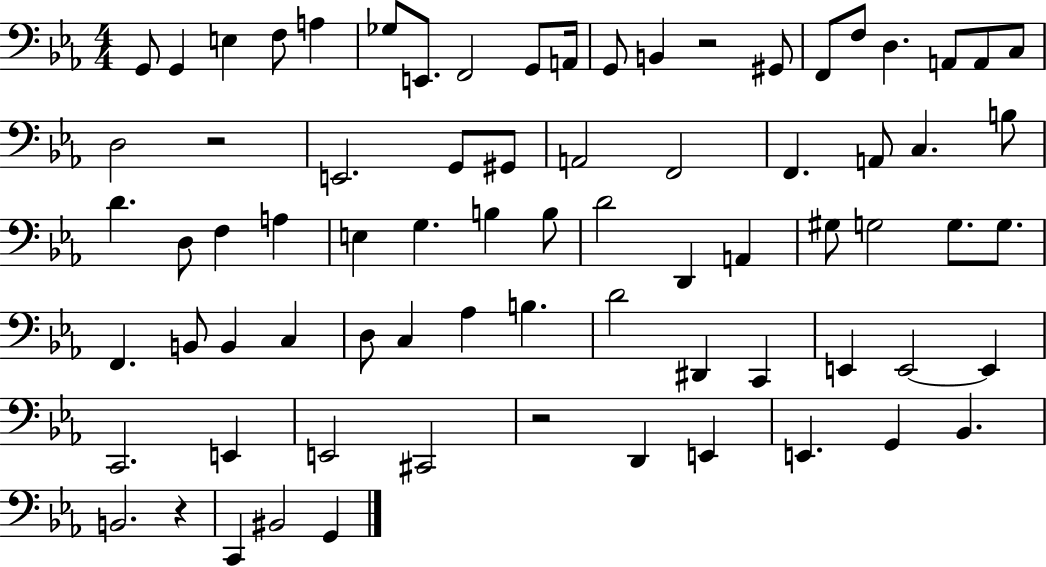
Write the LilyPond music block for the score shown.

{
  \clef bass
  \numericTimeSignature
  \time 4/4
  \key ees \major
  g,8 g,4 e4 f8 a4 | ges8 e,8. f,2 g,8 a,16 | g,8 b,4 r2 gis,8 | f,8 f8 d4. a,8 a,8 c8 | \break d2 r2 | e,2. g,8 gis,8 | a,2 f,2 | f,4. a,8 c4. b8 | \break d'4. d8 f4 a4 | e4 g4. b4 b8 | d'2 d,4 a,4 | gis8 g2 g8. g8. | \break f,4. b,8 b,4 c4 | d8 c4 aes4 b4. | d'2 dis,4 c,4 | e,4 e,2~ e,4 | \break c,2. e,4 | e,2 cis,2 | r2 d,4 e,4 | e,4. g,4 bes,4. | \break b,2. r4 | c,4 bis,2 g,4 | \bar "|."
}